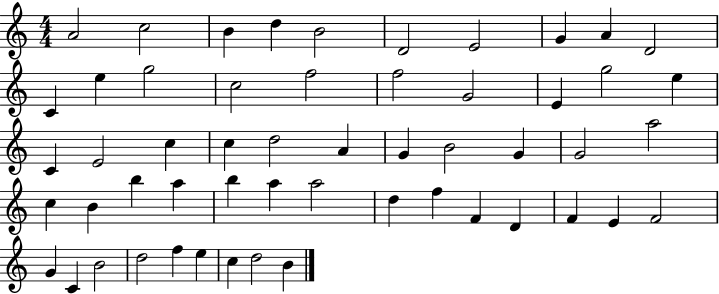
X:1
T:
M:4/4
L:1/8
K:C
A4 c4 | B2 d2 B4 | D4 E4 | G2 A2 D4 |
C2 e2 g4 | c4 f4 | f4 G4 | E2 g4 e2 |
C2 E4 c2 | c2 d4 A2 | G2 B4 G2 | G4 a4 |
c2 B2 b2 a2 | b2 a2 a4 | d2 f2 F2 D2 | F2 E2 F4 |
G2 C2 B4 | d4 f2 e2 | c2 d4 B2 |]